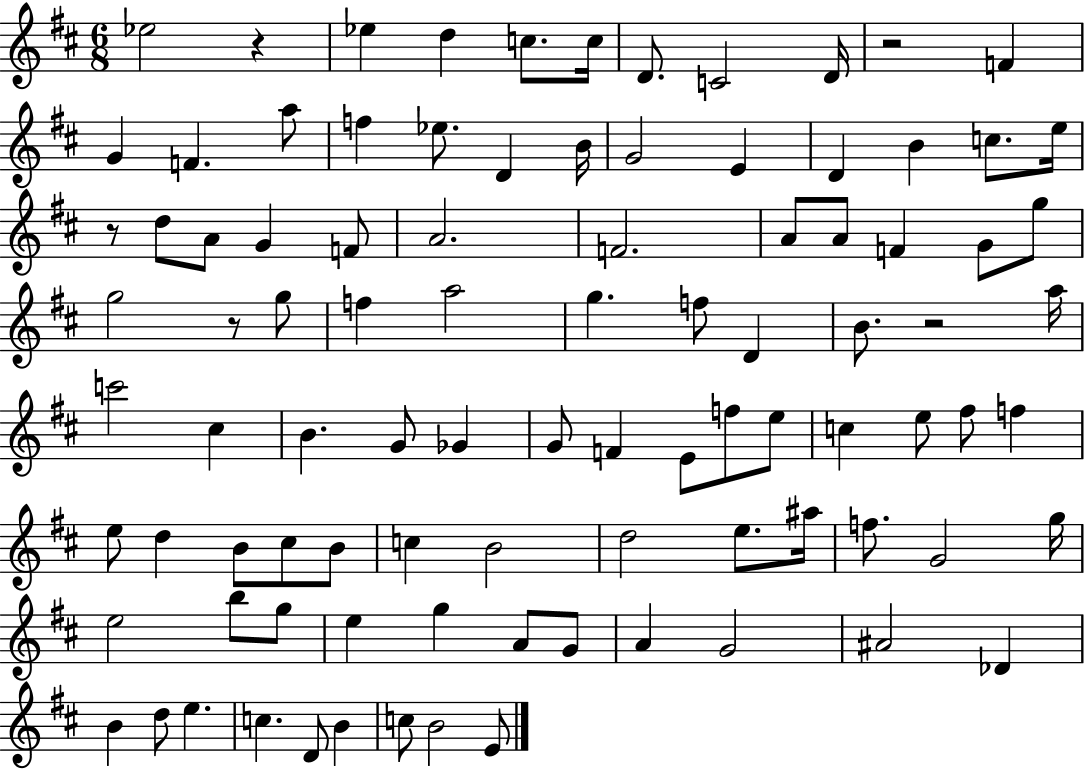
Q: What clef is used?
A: treble